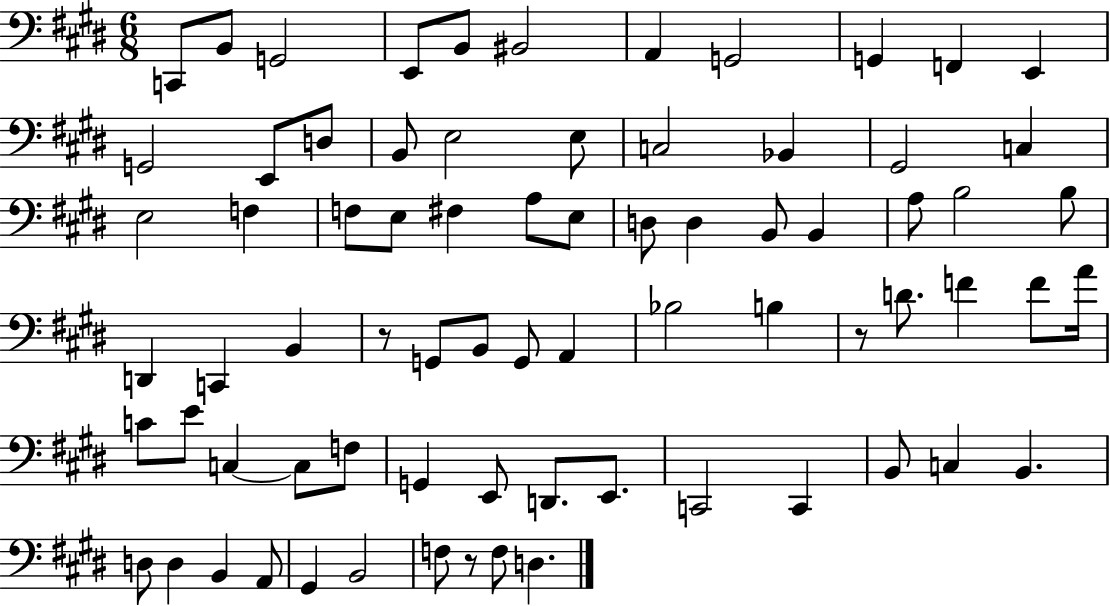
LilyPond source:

{
  \clef bass
  \numericTimeSignature
  \time 6/8
  \key e \major
  c,8 b,8 g,2 | e,8 b,8 bis,2 | a,4 g,2 | g,4 f,4 e,4 | \break g,2 e,8 d8 | b,8 e2 e8 | c2 bes,4 | gis,2 c4 | \break e2 f4 | f8 e8 fis4 a8 e8 | d8 d4 b,8 b,4 | a8 b2 b8 | \break d,4 c,4 b,4 | r8 g,8 b,8 g,8 a,4 | bes2 b4 | r8 d'8. f'4 f'8 a'16 | \break c'8 e'8 c4~ c8 f8 | g,4 e,8 d,8. e,8. | c,2 c,4 | b,8 c4 b,4. | \break d8 d4 b,4 a,8 | gis,4 b,2 | f8 r8 f8 d4. | \bar "|."
}